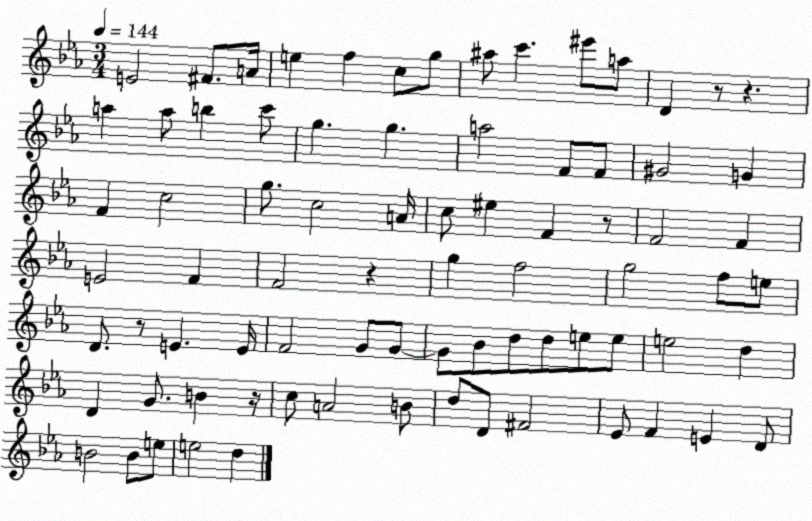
X:1
T:
M:3/4
L:1/8
Q:1/4=144
K:Eb
=E4 ^F3/2 =A/2 | =e2 f2 c g | ^a c'3 ^e' =a | D2 z z3 |
=a2 =a =b2 c' | g3 g3 | =a4 F F | ^G4 =G2 |
F2 c4 | g3/2 c4 =A/2 | c ^e2 F2 z | F4 F2 |
=E4 F2 | F4 z2 | g2 f4 | g4 f =e |
D3/2 z =E3 =E/2 | F4 G G- | G B d d =e =e | =e4 d2 |
D2 G3/2 =B2 z/2 | c =A4 =B | d D ^F4 | E F2 =E2 D |
=B4 =B =e | =e4 d2 |]